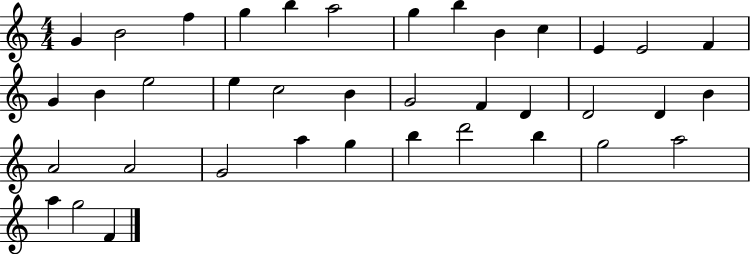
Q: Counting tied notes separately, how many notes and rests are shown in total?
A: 38